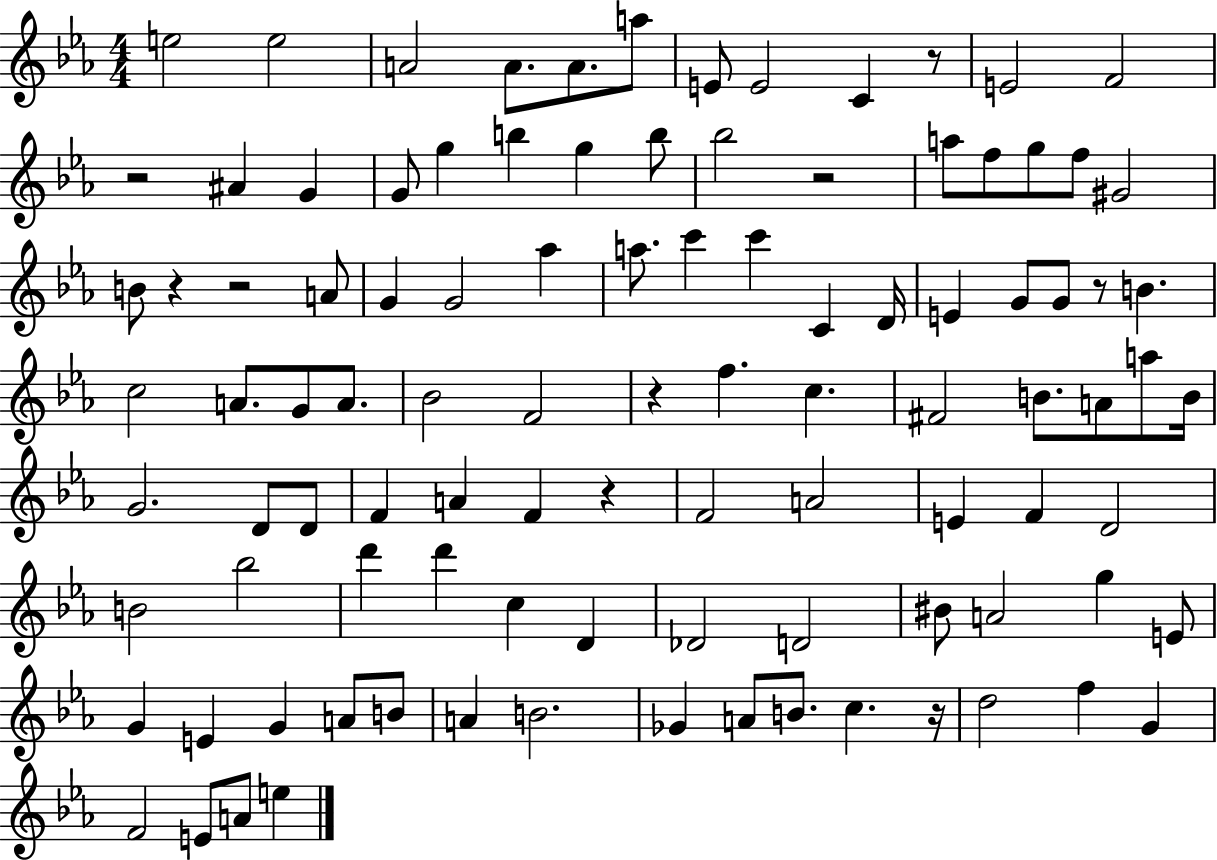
X:1
T:
M:4/4
L:1/8
K:Eb
=e4 =e4 | =A4 =A3/2 =A3/2 =a | =E =E4 C2 z | =E4 F4 |
z4 ^A2 G2 | G g2 =b2 g2 =b | b4 z4 | =a f g f ^G4 |
=B z2 z4 =A | G2 G4 a2 | =a3/2 c'2 c'2 C2 D/2 | =E2 G G z =B3 |
c4 =A3/2 G =A3/2 | B4 F4 | z2 f3 c3 | ^F4 =B3/2 =A =a =B/2 |
G6 D D | F2 =A2 F2 z2 | F4 =A4 | =E2 F2 D4 |
=B4 _b4 | d'2 d'2 c2 D2 | _D4 =D4 | ^B =A4 g2 =E |
G2 =E2 G2 =A =B | =A2 =B6 | _G2 =A =B3/2 c3 z/2 | d4 f2 G2 |
F4 =E =A =e2 |]